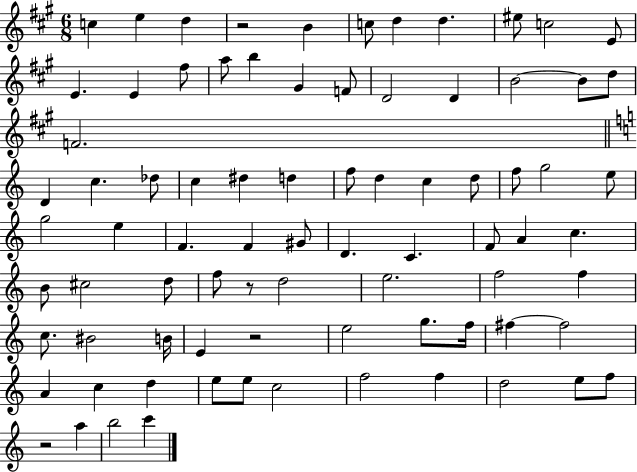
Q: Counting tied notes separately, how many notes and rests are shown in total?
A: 81